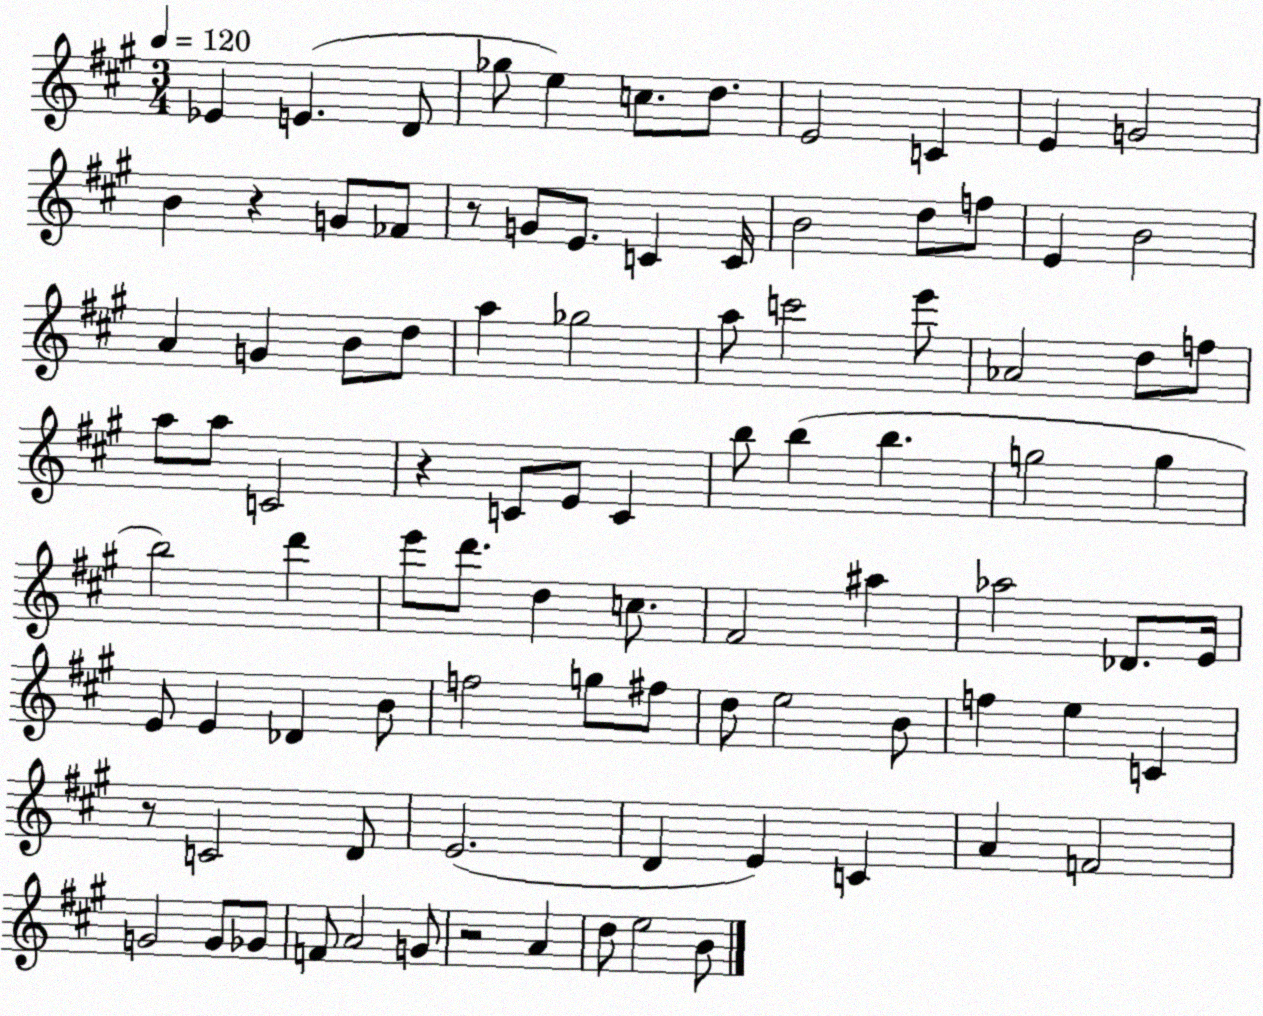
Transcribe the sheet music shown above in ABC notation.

X:1
T:
M:3/4
L:1/8
Q:1/4=120
K:A
_E2 (=E3 D | _g e2) =c3/2 d3/2 | E4 =C2 | E2 =G4 |
B2 z2 =G _F | z =G E3/2 =C2 =C/2 | B4 d =f | E2 B4 |
A2 =G2 B d | a2 _g4 | a =c'4 e' | _A4 d =f |
a a =C4 | z2 =C E =C2 | b (b2 b3 | =g4 =g2 |
b4) d'2 | e' d'3/2 d2 =c3/2 | F4 ^a2 | _a4 _D3/2 E/2 |
E E2 _D2 B | =f4 =g ^f | d e4 B | =f2 e2 =C2 |
z =C4 D | (E6 | D2 E2) =C2 | A2 =F4 |
=G4 =G _G | =F A4 =G | z4 A2 | d e4 B |]